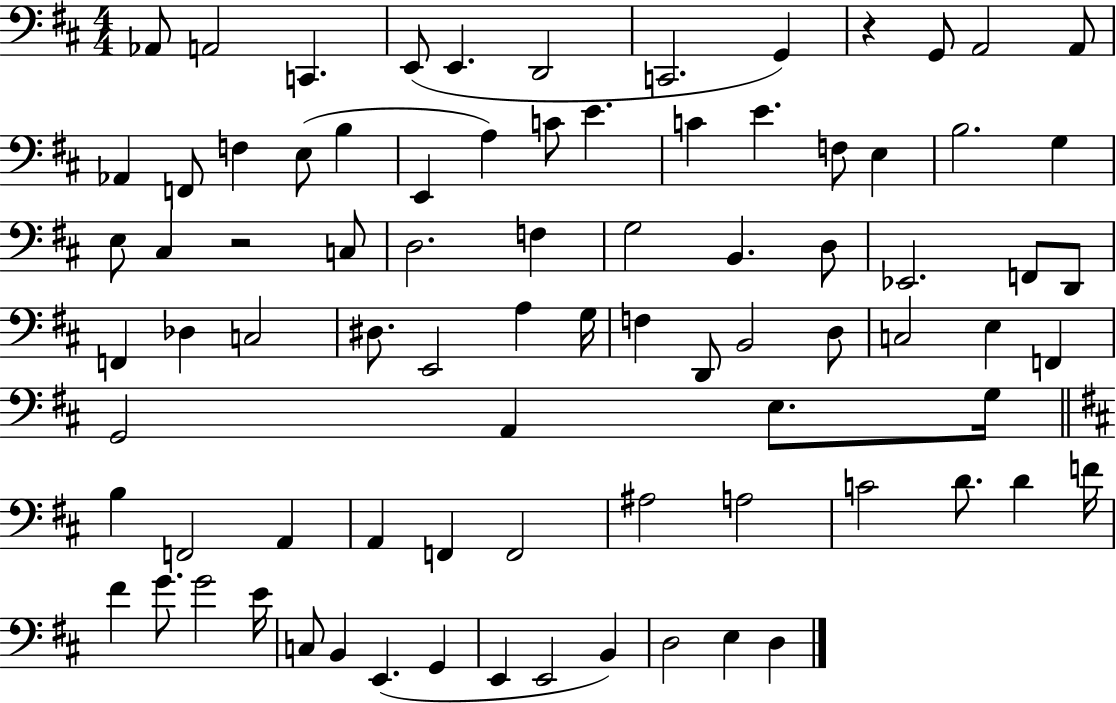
Ab2/e A2/h C2/q. E2/e E2/q. D2/h C2/h. G2/q R/q G2/e A2/h A2/e Ab2/q F2/e F3/q E3/e B3/q E2/q A3/q C4/e E4/q. C4/q E4/q. F3/e E3/q B3/h. G3/q E3/e C#3/q R/h C3/e D3/h. F3/q G3/h B2/q. D3/e Eb2/h. F2/e D2/e F2/q Db3/q C3/h D#3/e. E2/h A3/q G3/s F3/q D2/e B2/h D3/e C3/h E3/q F2/q G2/h A2/q E3/e. G3/s B3/q F2/h A2/q A2/q F2/q F2/h A#3/h A3/h C4/h D4/e. D4/q F4/s F#4/q G4/e. G4/h E4/s C3/e B2/q E2/q. G2/q E2/q E2/h B2/q D3/h E3/q D3/q